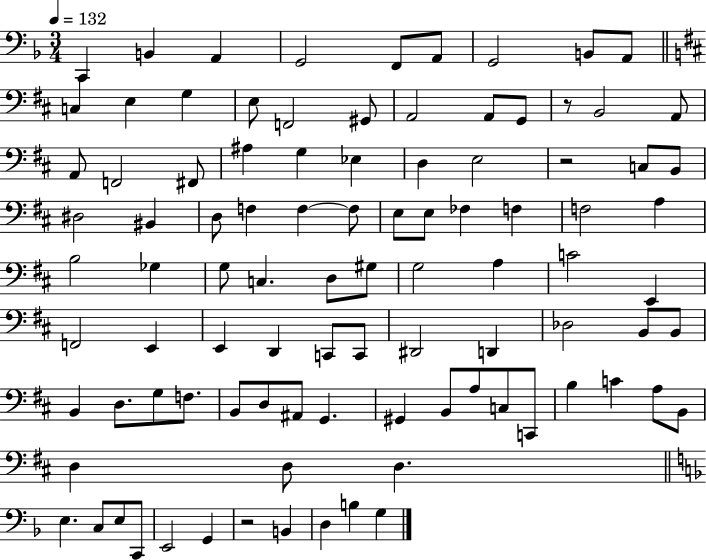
X:1
T:
M:3/4
L:1/8
Q:1/4=132
K:F clef=bass
C,,2 =B,,2 A,,2 | G,,4 F,, A,, | G,,4 =B,, A,, ||
K:D clef=bass
=C,2 E,2 G,2 | E, =F,,4 ^G,, | A,,4 A,, G,, | z B,,4 A,, |
A,, =F,,4 ^F,, | ^A,2 G,2 _E,2 | D,2 E,4 | z4 =C, B,, |
^D,4 ^B,,2 | D, =F,2 =F,2- =F, | E, E, _F,2 =F,2 | =F,4 A,2 |
B,4 _G,2 | G, =C,3 D, ^G, | G,4 A,2 | =C4 E,,2 |
=F,,4 E,,2 | E,,2 D,,2 =C,, =C,, | ^D,,4 =D,,2 | _D,4 B,, B,, |
B,,2 D,3/2 G, =F,3/2 | B,, D, ^A,, G,,3 | ^G,,2 B,, A, =C, =C,, | B,2 =C2 A, B,, |
D,2 D, D,3 ||
K:F clef=bass
E,3 C, E, C,, | E,,4 G,,2 | z4 =B,,2 | D,2 =B,2 G,2 |]